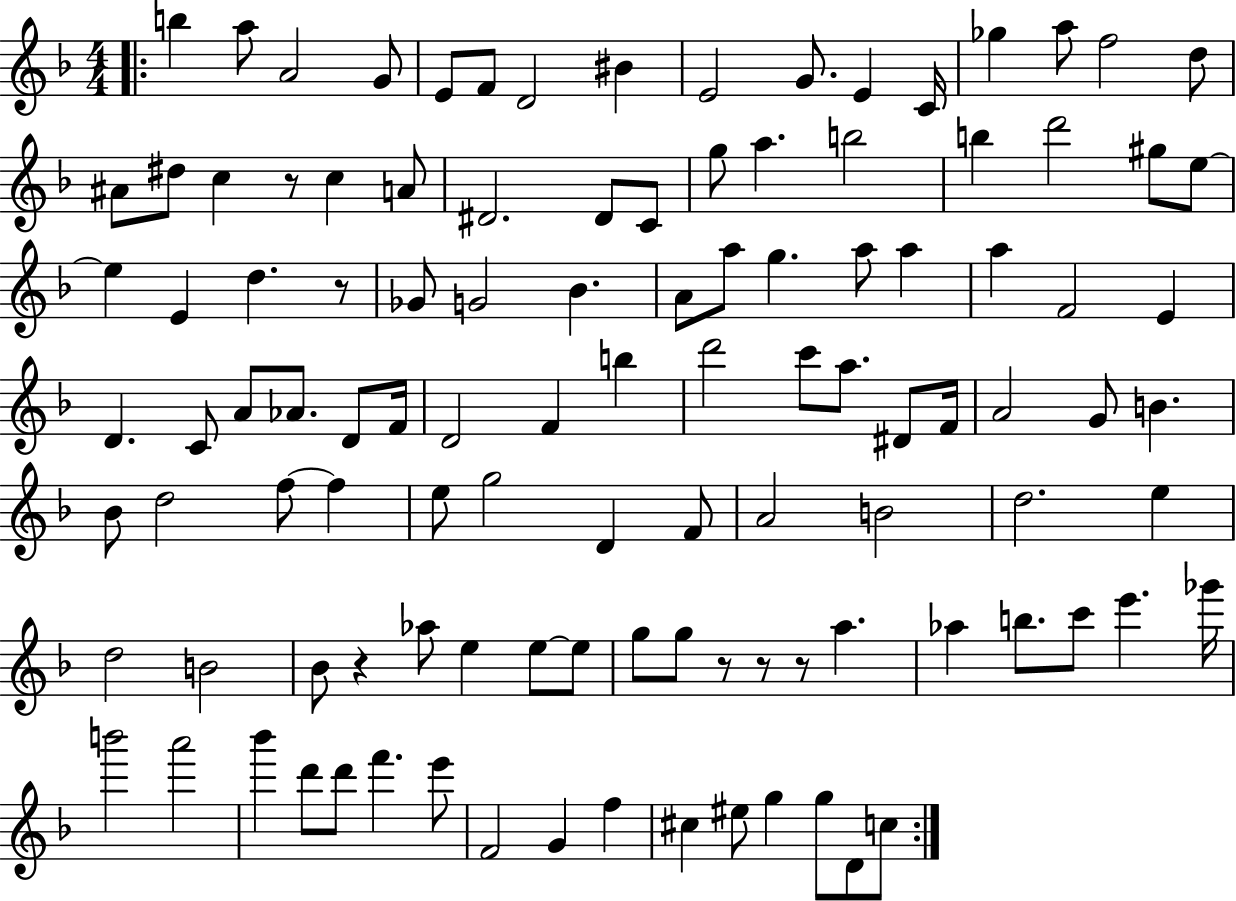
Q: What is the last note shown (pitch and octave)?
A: C5